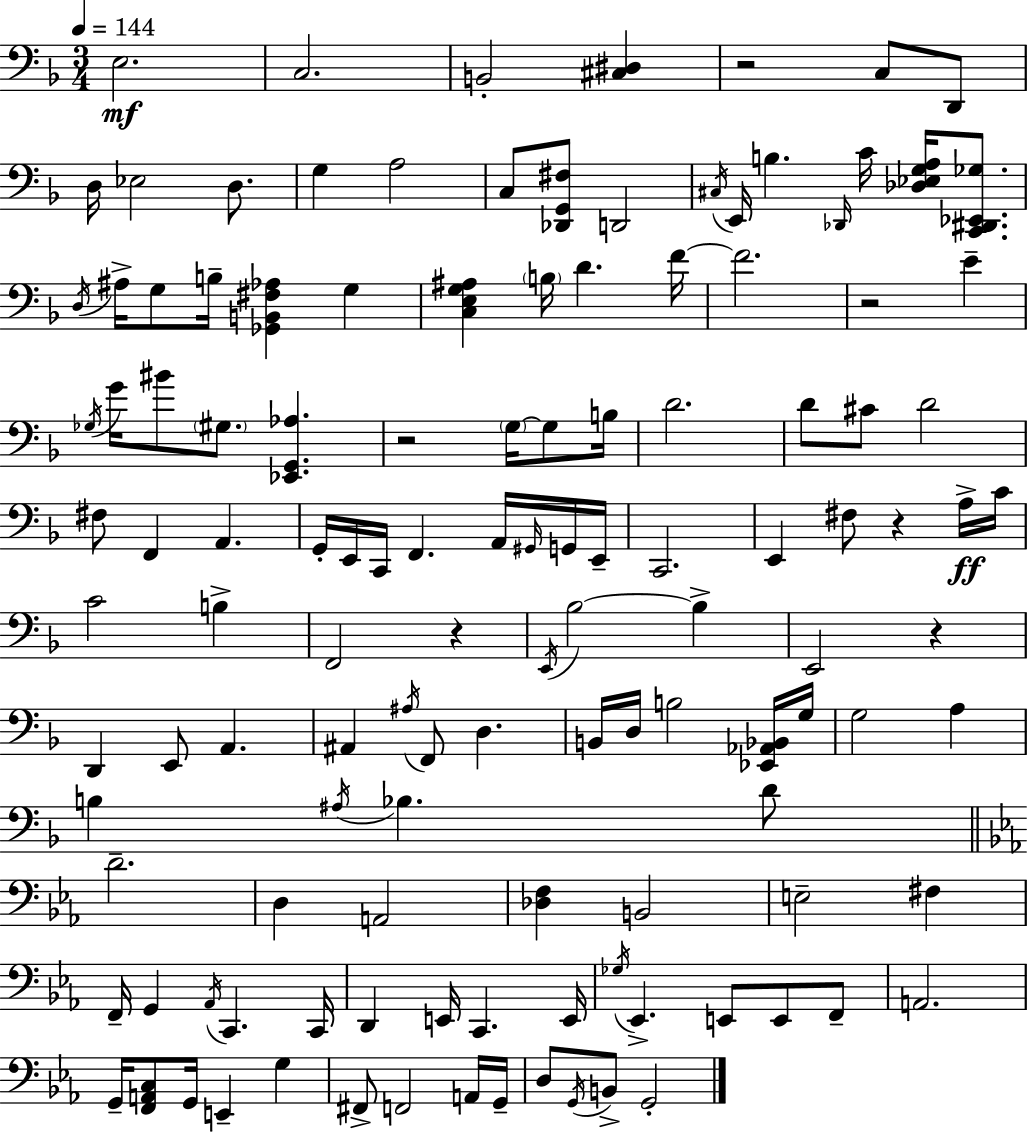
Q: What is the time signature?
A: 3/4